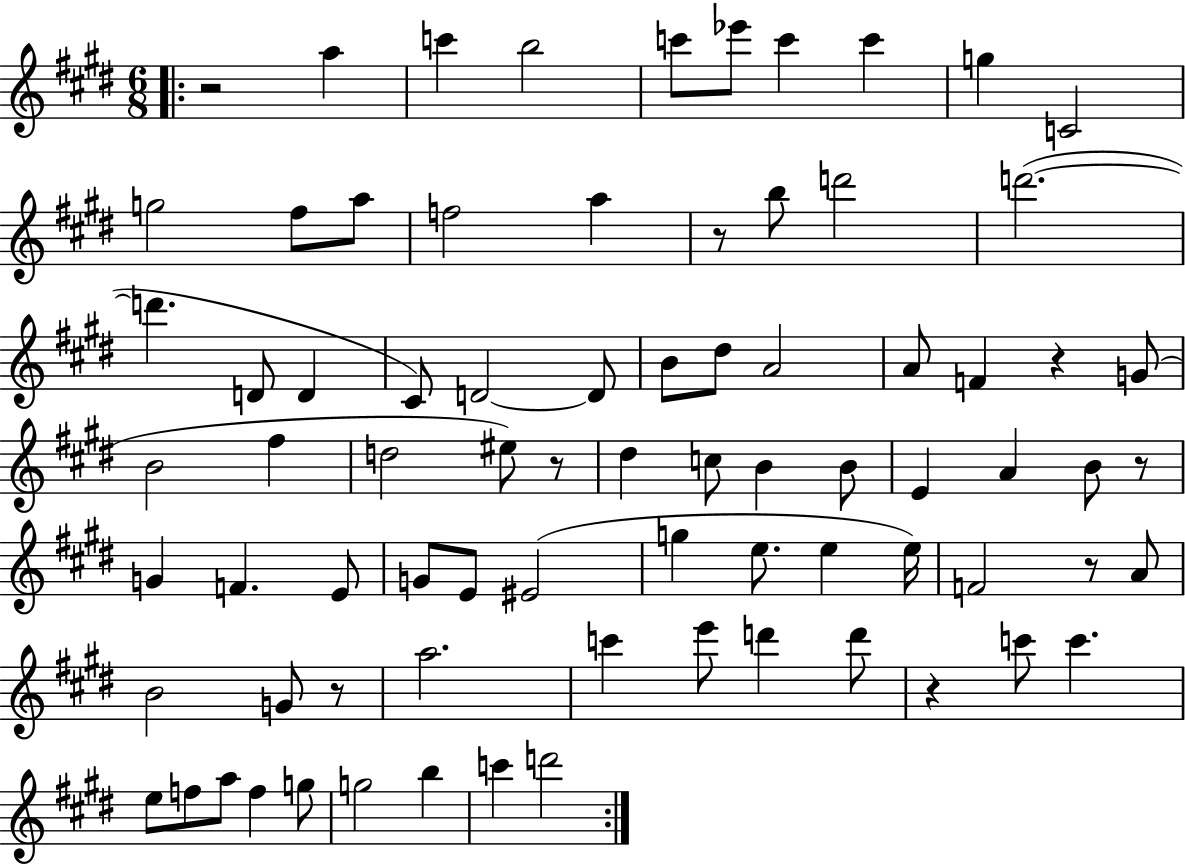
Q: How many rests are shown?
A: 8